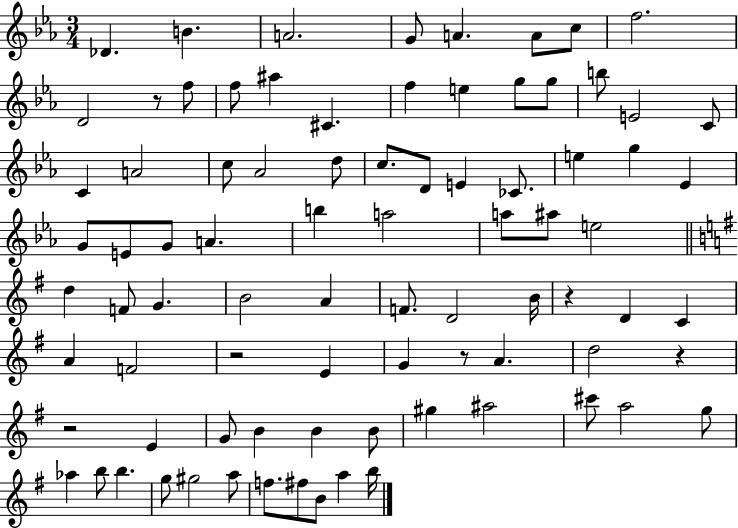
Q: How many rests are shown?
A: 6